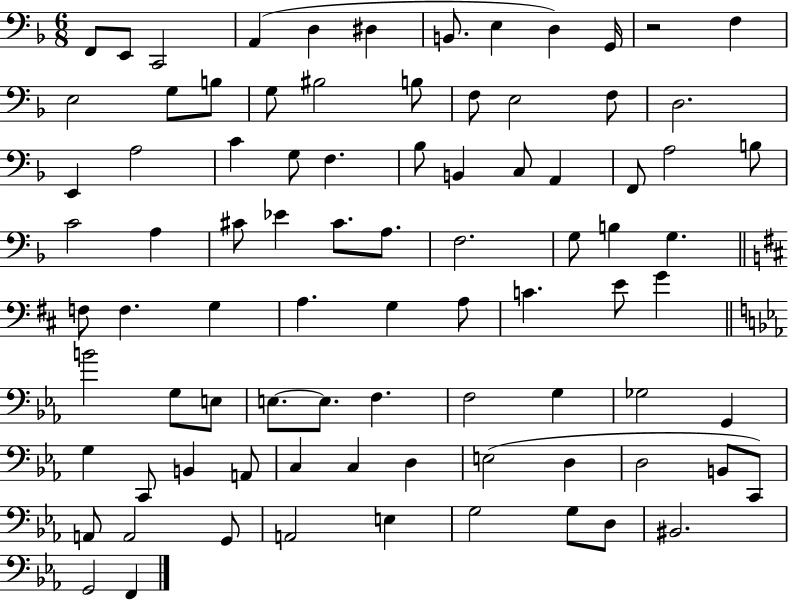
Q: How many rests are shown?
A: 1